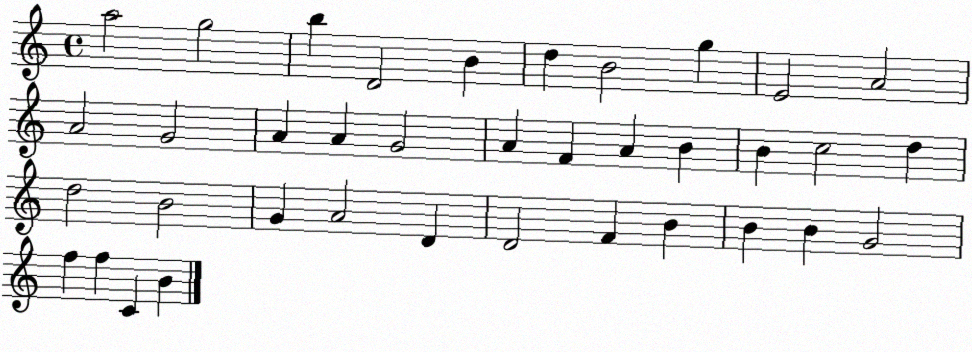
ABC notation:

X:1
T:
M:C
L:1/8
K:C
a4 g4 | b2 D4 B2 | d2 B4 g2 | E4 A4 |
A4 G4 | A2 A2 G4 | A2 F2 A2 B2 | B2 c4 d2 |
d4 B4 | G2 A4 D2 | D4 F2 B2 | B2 B2 G4 |
f2 f2 C2 B2 |]